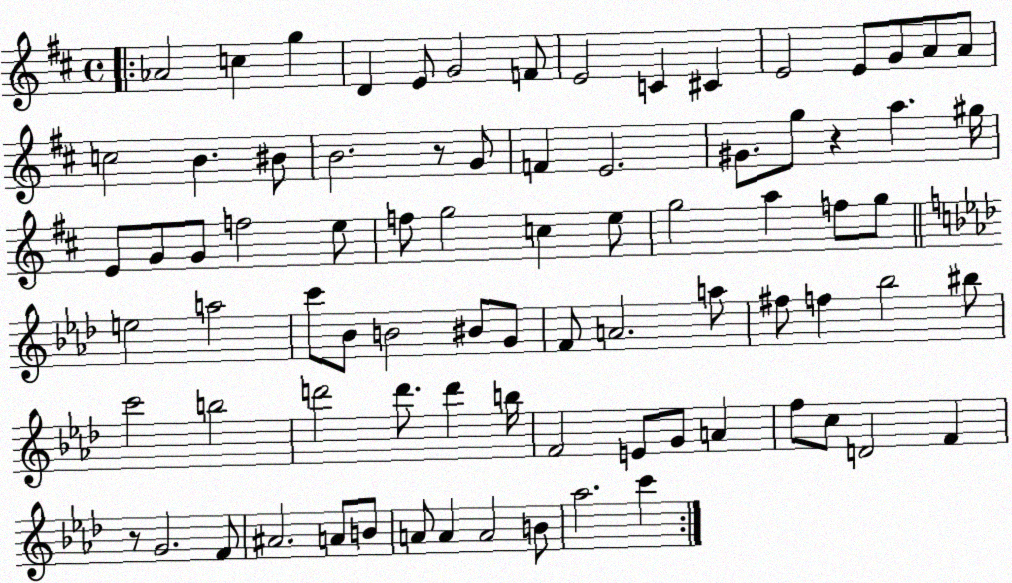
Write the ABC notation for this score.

X:1
T:
M:C
L:1/8
K:D
|: _A4 =c2 g2 | D2 E G4 =F | E4 =C2 ^C2 | E4 E G A A |
=c4 B3 ^B | B6 z G | =F2 E6 | ^G3/2 =g z2 a3 ^g/2 |
E G G =f4 e | =f g4 =c2 e | g4 a2 =f g ||
K:Ab
=e4 =a4 | c' B =B4 ^B G | F =A6 =a | ^f =f2 b4 ^b |
c'4 =b4 | =d'4 =d'3/2 =d'2 =b/2 | F4 =E G =A2 | f c =D4 F2 |
z G6 F | ^A6 =A =B | =A =A2 =A4 =B | a6 c'2 :|